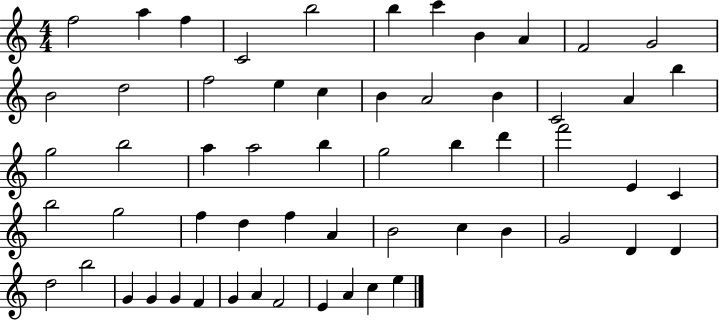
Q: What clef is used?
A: treble